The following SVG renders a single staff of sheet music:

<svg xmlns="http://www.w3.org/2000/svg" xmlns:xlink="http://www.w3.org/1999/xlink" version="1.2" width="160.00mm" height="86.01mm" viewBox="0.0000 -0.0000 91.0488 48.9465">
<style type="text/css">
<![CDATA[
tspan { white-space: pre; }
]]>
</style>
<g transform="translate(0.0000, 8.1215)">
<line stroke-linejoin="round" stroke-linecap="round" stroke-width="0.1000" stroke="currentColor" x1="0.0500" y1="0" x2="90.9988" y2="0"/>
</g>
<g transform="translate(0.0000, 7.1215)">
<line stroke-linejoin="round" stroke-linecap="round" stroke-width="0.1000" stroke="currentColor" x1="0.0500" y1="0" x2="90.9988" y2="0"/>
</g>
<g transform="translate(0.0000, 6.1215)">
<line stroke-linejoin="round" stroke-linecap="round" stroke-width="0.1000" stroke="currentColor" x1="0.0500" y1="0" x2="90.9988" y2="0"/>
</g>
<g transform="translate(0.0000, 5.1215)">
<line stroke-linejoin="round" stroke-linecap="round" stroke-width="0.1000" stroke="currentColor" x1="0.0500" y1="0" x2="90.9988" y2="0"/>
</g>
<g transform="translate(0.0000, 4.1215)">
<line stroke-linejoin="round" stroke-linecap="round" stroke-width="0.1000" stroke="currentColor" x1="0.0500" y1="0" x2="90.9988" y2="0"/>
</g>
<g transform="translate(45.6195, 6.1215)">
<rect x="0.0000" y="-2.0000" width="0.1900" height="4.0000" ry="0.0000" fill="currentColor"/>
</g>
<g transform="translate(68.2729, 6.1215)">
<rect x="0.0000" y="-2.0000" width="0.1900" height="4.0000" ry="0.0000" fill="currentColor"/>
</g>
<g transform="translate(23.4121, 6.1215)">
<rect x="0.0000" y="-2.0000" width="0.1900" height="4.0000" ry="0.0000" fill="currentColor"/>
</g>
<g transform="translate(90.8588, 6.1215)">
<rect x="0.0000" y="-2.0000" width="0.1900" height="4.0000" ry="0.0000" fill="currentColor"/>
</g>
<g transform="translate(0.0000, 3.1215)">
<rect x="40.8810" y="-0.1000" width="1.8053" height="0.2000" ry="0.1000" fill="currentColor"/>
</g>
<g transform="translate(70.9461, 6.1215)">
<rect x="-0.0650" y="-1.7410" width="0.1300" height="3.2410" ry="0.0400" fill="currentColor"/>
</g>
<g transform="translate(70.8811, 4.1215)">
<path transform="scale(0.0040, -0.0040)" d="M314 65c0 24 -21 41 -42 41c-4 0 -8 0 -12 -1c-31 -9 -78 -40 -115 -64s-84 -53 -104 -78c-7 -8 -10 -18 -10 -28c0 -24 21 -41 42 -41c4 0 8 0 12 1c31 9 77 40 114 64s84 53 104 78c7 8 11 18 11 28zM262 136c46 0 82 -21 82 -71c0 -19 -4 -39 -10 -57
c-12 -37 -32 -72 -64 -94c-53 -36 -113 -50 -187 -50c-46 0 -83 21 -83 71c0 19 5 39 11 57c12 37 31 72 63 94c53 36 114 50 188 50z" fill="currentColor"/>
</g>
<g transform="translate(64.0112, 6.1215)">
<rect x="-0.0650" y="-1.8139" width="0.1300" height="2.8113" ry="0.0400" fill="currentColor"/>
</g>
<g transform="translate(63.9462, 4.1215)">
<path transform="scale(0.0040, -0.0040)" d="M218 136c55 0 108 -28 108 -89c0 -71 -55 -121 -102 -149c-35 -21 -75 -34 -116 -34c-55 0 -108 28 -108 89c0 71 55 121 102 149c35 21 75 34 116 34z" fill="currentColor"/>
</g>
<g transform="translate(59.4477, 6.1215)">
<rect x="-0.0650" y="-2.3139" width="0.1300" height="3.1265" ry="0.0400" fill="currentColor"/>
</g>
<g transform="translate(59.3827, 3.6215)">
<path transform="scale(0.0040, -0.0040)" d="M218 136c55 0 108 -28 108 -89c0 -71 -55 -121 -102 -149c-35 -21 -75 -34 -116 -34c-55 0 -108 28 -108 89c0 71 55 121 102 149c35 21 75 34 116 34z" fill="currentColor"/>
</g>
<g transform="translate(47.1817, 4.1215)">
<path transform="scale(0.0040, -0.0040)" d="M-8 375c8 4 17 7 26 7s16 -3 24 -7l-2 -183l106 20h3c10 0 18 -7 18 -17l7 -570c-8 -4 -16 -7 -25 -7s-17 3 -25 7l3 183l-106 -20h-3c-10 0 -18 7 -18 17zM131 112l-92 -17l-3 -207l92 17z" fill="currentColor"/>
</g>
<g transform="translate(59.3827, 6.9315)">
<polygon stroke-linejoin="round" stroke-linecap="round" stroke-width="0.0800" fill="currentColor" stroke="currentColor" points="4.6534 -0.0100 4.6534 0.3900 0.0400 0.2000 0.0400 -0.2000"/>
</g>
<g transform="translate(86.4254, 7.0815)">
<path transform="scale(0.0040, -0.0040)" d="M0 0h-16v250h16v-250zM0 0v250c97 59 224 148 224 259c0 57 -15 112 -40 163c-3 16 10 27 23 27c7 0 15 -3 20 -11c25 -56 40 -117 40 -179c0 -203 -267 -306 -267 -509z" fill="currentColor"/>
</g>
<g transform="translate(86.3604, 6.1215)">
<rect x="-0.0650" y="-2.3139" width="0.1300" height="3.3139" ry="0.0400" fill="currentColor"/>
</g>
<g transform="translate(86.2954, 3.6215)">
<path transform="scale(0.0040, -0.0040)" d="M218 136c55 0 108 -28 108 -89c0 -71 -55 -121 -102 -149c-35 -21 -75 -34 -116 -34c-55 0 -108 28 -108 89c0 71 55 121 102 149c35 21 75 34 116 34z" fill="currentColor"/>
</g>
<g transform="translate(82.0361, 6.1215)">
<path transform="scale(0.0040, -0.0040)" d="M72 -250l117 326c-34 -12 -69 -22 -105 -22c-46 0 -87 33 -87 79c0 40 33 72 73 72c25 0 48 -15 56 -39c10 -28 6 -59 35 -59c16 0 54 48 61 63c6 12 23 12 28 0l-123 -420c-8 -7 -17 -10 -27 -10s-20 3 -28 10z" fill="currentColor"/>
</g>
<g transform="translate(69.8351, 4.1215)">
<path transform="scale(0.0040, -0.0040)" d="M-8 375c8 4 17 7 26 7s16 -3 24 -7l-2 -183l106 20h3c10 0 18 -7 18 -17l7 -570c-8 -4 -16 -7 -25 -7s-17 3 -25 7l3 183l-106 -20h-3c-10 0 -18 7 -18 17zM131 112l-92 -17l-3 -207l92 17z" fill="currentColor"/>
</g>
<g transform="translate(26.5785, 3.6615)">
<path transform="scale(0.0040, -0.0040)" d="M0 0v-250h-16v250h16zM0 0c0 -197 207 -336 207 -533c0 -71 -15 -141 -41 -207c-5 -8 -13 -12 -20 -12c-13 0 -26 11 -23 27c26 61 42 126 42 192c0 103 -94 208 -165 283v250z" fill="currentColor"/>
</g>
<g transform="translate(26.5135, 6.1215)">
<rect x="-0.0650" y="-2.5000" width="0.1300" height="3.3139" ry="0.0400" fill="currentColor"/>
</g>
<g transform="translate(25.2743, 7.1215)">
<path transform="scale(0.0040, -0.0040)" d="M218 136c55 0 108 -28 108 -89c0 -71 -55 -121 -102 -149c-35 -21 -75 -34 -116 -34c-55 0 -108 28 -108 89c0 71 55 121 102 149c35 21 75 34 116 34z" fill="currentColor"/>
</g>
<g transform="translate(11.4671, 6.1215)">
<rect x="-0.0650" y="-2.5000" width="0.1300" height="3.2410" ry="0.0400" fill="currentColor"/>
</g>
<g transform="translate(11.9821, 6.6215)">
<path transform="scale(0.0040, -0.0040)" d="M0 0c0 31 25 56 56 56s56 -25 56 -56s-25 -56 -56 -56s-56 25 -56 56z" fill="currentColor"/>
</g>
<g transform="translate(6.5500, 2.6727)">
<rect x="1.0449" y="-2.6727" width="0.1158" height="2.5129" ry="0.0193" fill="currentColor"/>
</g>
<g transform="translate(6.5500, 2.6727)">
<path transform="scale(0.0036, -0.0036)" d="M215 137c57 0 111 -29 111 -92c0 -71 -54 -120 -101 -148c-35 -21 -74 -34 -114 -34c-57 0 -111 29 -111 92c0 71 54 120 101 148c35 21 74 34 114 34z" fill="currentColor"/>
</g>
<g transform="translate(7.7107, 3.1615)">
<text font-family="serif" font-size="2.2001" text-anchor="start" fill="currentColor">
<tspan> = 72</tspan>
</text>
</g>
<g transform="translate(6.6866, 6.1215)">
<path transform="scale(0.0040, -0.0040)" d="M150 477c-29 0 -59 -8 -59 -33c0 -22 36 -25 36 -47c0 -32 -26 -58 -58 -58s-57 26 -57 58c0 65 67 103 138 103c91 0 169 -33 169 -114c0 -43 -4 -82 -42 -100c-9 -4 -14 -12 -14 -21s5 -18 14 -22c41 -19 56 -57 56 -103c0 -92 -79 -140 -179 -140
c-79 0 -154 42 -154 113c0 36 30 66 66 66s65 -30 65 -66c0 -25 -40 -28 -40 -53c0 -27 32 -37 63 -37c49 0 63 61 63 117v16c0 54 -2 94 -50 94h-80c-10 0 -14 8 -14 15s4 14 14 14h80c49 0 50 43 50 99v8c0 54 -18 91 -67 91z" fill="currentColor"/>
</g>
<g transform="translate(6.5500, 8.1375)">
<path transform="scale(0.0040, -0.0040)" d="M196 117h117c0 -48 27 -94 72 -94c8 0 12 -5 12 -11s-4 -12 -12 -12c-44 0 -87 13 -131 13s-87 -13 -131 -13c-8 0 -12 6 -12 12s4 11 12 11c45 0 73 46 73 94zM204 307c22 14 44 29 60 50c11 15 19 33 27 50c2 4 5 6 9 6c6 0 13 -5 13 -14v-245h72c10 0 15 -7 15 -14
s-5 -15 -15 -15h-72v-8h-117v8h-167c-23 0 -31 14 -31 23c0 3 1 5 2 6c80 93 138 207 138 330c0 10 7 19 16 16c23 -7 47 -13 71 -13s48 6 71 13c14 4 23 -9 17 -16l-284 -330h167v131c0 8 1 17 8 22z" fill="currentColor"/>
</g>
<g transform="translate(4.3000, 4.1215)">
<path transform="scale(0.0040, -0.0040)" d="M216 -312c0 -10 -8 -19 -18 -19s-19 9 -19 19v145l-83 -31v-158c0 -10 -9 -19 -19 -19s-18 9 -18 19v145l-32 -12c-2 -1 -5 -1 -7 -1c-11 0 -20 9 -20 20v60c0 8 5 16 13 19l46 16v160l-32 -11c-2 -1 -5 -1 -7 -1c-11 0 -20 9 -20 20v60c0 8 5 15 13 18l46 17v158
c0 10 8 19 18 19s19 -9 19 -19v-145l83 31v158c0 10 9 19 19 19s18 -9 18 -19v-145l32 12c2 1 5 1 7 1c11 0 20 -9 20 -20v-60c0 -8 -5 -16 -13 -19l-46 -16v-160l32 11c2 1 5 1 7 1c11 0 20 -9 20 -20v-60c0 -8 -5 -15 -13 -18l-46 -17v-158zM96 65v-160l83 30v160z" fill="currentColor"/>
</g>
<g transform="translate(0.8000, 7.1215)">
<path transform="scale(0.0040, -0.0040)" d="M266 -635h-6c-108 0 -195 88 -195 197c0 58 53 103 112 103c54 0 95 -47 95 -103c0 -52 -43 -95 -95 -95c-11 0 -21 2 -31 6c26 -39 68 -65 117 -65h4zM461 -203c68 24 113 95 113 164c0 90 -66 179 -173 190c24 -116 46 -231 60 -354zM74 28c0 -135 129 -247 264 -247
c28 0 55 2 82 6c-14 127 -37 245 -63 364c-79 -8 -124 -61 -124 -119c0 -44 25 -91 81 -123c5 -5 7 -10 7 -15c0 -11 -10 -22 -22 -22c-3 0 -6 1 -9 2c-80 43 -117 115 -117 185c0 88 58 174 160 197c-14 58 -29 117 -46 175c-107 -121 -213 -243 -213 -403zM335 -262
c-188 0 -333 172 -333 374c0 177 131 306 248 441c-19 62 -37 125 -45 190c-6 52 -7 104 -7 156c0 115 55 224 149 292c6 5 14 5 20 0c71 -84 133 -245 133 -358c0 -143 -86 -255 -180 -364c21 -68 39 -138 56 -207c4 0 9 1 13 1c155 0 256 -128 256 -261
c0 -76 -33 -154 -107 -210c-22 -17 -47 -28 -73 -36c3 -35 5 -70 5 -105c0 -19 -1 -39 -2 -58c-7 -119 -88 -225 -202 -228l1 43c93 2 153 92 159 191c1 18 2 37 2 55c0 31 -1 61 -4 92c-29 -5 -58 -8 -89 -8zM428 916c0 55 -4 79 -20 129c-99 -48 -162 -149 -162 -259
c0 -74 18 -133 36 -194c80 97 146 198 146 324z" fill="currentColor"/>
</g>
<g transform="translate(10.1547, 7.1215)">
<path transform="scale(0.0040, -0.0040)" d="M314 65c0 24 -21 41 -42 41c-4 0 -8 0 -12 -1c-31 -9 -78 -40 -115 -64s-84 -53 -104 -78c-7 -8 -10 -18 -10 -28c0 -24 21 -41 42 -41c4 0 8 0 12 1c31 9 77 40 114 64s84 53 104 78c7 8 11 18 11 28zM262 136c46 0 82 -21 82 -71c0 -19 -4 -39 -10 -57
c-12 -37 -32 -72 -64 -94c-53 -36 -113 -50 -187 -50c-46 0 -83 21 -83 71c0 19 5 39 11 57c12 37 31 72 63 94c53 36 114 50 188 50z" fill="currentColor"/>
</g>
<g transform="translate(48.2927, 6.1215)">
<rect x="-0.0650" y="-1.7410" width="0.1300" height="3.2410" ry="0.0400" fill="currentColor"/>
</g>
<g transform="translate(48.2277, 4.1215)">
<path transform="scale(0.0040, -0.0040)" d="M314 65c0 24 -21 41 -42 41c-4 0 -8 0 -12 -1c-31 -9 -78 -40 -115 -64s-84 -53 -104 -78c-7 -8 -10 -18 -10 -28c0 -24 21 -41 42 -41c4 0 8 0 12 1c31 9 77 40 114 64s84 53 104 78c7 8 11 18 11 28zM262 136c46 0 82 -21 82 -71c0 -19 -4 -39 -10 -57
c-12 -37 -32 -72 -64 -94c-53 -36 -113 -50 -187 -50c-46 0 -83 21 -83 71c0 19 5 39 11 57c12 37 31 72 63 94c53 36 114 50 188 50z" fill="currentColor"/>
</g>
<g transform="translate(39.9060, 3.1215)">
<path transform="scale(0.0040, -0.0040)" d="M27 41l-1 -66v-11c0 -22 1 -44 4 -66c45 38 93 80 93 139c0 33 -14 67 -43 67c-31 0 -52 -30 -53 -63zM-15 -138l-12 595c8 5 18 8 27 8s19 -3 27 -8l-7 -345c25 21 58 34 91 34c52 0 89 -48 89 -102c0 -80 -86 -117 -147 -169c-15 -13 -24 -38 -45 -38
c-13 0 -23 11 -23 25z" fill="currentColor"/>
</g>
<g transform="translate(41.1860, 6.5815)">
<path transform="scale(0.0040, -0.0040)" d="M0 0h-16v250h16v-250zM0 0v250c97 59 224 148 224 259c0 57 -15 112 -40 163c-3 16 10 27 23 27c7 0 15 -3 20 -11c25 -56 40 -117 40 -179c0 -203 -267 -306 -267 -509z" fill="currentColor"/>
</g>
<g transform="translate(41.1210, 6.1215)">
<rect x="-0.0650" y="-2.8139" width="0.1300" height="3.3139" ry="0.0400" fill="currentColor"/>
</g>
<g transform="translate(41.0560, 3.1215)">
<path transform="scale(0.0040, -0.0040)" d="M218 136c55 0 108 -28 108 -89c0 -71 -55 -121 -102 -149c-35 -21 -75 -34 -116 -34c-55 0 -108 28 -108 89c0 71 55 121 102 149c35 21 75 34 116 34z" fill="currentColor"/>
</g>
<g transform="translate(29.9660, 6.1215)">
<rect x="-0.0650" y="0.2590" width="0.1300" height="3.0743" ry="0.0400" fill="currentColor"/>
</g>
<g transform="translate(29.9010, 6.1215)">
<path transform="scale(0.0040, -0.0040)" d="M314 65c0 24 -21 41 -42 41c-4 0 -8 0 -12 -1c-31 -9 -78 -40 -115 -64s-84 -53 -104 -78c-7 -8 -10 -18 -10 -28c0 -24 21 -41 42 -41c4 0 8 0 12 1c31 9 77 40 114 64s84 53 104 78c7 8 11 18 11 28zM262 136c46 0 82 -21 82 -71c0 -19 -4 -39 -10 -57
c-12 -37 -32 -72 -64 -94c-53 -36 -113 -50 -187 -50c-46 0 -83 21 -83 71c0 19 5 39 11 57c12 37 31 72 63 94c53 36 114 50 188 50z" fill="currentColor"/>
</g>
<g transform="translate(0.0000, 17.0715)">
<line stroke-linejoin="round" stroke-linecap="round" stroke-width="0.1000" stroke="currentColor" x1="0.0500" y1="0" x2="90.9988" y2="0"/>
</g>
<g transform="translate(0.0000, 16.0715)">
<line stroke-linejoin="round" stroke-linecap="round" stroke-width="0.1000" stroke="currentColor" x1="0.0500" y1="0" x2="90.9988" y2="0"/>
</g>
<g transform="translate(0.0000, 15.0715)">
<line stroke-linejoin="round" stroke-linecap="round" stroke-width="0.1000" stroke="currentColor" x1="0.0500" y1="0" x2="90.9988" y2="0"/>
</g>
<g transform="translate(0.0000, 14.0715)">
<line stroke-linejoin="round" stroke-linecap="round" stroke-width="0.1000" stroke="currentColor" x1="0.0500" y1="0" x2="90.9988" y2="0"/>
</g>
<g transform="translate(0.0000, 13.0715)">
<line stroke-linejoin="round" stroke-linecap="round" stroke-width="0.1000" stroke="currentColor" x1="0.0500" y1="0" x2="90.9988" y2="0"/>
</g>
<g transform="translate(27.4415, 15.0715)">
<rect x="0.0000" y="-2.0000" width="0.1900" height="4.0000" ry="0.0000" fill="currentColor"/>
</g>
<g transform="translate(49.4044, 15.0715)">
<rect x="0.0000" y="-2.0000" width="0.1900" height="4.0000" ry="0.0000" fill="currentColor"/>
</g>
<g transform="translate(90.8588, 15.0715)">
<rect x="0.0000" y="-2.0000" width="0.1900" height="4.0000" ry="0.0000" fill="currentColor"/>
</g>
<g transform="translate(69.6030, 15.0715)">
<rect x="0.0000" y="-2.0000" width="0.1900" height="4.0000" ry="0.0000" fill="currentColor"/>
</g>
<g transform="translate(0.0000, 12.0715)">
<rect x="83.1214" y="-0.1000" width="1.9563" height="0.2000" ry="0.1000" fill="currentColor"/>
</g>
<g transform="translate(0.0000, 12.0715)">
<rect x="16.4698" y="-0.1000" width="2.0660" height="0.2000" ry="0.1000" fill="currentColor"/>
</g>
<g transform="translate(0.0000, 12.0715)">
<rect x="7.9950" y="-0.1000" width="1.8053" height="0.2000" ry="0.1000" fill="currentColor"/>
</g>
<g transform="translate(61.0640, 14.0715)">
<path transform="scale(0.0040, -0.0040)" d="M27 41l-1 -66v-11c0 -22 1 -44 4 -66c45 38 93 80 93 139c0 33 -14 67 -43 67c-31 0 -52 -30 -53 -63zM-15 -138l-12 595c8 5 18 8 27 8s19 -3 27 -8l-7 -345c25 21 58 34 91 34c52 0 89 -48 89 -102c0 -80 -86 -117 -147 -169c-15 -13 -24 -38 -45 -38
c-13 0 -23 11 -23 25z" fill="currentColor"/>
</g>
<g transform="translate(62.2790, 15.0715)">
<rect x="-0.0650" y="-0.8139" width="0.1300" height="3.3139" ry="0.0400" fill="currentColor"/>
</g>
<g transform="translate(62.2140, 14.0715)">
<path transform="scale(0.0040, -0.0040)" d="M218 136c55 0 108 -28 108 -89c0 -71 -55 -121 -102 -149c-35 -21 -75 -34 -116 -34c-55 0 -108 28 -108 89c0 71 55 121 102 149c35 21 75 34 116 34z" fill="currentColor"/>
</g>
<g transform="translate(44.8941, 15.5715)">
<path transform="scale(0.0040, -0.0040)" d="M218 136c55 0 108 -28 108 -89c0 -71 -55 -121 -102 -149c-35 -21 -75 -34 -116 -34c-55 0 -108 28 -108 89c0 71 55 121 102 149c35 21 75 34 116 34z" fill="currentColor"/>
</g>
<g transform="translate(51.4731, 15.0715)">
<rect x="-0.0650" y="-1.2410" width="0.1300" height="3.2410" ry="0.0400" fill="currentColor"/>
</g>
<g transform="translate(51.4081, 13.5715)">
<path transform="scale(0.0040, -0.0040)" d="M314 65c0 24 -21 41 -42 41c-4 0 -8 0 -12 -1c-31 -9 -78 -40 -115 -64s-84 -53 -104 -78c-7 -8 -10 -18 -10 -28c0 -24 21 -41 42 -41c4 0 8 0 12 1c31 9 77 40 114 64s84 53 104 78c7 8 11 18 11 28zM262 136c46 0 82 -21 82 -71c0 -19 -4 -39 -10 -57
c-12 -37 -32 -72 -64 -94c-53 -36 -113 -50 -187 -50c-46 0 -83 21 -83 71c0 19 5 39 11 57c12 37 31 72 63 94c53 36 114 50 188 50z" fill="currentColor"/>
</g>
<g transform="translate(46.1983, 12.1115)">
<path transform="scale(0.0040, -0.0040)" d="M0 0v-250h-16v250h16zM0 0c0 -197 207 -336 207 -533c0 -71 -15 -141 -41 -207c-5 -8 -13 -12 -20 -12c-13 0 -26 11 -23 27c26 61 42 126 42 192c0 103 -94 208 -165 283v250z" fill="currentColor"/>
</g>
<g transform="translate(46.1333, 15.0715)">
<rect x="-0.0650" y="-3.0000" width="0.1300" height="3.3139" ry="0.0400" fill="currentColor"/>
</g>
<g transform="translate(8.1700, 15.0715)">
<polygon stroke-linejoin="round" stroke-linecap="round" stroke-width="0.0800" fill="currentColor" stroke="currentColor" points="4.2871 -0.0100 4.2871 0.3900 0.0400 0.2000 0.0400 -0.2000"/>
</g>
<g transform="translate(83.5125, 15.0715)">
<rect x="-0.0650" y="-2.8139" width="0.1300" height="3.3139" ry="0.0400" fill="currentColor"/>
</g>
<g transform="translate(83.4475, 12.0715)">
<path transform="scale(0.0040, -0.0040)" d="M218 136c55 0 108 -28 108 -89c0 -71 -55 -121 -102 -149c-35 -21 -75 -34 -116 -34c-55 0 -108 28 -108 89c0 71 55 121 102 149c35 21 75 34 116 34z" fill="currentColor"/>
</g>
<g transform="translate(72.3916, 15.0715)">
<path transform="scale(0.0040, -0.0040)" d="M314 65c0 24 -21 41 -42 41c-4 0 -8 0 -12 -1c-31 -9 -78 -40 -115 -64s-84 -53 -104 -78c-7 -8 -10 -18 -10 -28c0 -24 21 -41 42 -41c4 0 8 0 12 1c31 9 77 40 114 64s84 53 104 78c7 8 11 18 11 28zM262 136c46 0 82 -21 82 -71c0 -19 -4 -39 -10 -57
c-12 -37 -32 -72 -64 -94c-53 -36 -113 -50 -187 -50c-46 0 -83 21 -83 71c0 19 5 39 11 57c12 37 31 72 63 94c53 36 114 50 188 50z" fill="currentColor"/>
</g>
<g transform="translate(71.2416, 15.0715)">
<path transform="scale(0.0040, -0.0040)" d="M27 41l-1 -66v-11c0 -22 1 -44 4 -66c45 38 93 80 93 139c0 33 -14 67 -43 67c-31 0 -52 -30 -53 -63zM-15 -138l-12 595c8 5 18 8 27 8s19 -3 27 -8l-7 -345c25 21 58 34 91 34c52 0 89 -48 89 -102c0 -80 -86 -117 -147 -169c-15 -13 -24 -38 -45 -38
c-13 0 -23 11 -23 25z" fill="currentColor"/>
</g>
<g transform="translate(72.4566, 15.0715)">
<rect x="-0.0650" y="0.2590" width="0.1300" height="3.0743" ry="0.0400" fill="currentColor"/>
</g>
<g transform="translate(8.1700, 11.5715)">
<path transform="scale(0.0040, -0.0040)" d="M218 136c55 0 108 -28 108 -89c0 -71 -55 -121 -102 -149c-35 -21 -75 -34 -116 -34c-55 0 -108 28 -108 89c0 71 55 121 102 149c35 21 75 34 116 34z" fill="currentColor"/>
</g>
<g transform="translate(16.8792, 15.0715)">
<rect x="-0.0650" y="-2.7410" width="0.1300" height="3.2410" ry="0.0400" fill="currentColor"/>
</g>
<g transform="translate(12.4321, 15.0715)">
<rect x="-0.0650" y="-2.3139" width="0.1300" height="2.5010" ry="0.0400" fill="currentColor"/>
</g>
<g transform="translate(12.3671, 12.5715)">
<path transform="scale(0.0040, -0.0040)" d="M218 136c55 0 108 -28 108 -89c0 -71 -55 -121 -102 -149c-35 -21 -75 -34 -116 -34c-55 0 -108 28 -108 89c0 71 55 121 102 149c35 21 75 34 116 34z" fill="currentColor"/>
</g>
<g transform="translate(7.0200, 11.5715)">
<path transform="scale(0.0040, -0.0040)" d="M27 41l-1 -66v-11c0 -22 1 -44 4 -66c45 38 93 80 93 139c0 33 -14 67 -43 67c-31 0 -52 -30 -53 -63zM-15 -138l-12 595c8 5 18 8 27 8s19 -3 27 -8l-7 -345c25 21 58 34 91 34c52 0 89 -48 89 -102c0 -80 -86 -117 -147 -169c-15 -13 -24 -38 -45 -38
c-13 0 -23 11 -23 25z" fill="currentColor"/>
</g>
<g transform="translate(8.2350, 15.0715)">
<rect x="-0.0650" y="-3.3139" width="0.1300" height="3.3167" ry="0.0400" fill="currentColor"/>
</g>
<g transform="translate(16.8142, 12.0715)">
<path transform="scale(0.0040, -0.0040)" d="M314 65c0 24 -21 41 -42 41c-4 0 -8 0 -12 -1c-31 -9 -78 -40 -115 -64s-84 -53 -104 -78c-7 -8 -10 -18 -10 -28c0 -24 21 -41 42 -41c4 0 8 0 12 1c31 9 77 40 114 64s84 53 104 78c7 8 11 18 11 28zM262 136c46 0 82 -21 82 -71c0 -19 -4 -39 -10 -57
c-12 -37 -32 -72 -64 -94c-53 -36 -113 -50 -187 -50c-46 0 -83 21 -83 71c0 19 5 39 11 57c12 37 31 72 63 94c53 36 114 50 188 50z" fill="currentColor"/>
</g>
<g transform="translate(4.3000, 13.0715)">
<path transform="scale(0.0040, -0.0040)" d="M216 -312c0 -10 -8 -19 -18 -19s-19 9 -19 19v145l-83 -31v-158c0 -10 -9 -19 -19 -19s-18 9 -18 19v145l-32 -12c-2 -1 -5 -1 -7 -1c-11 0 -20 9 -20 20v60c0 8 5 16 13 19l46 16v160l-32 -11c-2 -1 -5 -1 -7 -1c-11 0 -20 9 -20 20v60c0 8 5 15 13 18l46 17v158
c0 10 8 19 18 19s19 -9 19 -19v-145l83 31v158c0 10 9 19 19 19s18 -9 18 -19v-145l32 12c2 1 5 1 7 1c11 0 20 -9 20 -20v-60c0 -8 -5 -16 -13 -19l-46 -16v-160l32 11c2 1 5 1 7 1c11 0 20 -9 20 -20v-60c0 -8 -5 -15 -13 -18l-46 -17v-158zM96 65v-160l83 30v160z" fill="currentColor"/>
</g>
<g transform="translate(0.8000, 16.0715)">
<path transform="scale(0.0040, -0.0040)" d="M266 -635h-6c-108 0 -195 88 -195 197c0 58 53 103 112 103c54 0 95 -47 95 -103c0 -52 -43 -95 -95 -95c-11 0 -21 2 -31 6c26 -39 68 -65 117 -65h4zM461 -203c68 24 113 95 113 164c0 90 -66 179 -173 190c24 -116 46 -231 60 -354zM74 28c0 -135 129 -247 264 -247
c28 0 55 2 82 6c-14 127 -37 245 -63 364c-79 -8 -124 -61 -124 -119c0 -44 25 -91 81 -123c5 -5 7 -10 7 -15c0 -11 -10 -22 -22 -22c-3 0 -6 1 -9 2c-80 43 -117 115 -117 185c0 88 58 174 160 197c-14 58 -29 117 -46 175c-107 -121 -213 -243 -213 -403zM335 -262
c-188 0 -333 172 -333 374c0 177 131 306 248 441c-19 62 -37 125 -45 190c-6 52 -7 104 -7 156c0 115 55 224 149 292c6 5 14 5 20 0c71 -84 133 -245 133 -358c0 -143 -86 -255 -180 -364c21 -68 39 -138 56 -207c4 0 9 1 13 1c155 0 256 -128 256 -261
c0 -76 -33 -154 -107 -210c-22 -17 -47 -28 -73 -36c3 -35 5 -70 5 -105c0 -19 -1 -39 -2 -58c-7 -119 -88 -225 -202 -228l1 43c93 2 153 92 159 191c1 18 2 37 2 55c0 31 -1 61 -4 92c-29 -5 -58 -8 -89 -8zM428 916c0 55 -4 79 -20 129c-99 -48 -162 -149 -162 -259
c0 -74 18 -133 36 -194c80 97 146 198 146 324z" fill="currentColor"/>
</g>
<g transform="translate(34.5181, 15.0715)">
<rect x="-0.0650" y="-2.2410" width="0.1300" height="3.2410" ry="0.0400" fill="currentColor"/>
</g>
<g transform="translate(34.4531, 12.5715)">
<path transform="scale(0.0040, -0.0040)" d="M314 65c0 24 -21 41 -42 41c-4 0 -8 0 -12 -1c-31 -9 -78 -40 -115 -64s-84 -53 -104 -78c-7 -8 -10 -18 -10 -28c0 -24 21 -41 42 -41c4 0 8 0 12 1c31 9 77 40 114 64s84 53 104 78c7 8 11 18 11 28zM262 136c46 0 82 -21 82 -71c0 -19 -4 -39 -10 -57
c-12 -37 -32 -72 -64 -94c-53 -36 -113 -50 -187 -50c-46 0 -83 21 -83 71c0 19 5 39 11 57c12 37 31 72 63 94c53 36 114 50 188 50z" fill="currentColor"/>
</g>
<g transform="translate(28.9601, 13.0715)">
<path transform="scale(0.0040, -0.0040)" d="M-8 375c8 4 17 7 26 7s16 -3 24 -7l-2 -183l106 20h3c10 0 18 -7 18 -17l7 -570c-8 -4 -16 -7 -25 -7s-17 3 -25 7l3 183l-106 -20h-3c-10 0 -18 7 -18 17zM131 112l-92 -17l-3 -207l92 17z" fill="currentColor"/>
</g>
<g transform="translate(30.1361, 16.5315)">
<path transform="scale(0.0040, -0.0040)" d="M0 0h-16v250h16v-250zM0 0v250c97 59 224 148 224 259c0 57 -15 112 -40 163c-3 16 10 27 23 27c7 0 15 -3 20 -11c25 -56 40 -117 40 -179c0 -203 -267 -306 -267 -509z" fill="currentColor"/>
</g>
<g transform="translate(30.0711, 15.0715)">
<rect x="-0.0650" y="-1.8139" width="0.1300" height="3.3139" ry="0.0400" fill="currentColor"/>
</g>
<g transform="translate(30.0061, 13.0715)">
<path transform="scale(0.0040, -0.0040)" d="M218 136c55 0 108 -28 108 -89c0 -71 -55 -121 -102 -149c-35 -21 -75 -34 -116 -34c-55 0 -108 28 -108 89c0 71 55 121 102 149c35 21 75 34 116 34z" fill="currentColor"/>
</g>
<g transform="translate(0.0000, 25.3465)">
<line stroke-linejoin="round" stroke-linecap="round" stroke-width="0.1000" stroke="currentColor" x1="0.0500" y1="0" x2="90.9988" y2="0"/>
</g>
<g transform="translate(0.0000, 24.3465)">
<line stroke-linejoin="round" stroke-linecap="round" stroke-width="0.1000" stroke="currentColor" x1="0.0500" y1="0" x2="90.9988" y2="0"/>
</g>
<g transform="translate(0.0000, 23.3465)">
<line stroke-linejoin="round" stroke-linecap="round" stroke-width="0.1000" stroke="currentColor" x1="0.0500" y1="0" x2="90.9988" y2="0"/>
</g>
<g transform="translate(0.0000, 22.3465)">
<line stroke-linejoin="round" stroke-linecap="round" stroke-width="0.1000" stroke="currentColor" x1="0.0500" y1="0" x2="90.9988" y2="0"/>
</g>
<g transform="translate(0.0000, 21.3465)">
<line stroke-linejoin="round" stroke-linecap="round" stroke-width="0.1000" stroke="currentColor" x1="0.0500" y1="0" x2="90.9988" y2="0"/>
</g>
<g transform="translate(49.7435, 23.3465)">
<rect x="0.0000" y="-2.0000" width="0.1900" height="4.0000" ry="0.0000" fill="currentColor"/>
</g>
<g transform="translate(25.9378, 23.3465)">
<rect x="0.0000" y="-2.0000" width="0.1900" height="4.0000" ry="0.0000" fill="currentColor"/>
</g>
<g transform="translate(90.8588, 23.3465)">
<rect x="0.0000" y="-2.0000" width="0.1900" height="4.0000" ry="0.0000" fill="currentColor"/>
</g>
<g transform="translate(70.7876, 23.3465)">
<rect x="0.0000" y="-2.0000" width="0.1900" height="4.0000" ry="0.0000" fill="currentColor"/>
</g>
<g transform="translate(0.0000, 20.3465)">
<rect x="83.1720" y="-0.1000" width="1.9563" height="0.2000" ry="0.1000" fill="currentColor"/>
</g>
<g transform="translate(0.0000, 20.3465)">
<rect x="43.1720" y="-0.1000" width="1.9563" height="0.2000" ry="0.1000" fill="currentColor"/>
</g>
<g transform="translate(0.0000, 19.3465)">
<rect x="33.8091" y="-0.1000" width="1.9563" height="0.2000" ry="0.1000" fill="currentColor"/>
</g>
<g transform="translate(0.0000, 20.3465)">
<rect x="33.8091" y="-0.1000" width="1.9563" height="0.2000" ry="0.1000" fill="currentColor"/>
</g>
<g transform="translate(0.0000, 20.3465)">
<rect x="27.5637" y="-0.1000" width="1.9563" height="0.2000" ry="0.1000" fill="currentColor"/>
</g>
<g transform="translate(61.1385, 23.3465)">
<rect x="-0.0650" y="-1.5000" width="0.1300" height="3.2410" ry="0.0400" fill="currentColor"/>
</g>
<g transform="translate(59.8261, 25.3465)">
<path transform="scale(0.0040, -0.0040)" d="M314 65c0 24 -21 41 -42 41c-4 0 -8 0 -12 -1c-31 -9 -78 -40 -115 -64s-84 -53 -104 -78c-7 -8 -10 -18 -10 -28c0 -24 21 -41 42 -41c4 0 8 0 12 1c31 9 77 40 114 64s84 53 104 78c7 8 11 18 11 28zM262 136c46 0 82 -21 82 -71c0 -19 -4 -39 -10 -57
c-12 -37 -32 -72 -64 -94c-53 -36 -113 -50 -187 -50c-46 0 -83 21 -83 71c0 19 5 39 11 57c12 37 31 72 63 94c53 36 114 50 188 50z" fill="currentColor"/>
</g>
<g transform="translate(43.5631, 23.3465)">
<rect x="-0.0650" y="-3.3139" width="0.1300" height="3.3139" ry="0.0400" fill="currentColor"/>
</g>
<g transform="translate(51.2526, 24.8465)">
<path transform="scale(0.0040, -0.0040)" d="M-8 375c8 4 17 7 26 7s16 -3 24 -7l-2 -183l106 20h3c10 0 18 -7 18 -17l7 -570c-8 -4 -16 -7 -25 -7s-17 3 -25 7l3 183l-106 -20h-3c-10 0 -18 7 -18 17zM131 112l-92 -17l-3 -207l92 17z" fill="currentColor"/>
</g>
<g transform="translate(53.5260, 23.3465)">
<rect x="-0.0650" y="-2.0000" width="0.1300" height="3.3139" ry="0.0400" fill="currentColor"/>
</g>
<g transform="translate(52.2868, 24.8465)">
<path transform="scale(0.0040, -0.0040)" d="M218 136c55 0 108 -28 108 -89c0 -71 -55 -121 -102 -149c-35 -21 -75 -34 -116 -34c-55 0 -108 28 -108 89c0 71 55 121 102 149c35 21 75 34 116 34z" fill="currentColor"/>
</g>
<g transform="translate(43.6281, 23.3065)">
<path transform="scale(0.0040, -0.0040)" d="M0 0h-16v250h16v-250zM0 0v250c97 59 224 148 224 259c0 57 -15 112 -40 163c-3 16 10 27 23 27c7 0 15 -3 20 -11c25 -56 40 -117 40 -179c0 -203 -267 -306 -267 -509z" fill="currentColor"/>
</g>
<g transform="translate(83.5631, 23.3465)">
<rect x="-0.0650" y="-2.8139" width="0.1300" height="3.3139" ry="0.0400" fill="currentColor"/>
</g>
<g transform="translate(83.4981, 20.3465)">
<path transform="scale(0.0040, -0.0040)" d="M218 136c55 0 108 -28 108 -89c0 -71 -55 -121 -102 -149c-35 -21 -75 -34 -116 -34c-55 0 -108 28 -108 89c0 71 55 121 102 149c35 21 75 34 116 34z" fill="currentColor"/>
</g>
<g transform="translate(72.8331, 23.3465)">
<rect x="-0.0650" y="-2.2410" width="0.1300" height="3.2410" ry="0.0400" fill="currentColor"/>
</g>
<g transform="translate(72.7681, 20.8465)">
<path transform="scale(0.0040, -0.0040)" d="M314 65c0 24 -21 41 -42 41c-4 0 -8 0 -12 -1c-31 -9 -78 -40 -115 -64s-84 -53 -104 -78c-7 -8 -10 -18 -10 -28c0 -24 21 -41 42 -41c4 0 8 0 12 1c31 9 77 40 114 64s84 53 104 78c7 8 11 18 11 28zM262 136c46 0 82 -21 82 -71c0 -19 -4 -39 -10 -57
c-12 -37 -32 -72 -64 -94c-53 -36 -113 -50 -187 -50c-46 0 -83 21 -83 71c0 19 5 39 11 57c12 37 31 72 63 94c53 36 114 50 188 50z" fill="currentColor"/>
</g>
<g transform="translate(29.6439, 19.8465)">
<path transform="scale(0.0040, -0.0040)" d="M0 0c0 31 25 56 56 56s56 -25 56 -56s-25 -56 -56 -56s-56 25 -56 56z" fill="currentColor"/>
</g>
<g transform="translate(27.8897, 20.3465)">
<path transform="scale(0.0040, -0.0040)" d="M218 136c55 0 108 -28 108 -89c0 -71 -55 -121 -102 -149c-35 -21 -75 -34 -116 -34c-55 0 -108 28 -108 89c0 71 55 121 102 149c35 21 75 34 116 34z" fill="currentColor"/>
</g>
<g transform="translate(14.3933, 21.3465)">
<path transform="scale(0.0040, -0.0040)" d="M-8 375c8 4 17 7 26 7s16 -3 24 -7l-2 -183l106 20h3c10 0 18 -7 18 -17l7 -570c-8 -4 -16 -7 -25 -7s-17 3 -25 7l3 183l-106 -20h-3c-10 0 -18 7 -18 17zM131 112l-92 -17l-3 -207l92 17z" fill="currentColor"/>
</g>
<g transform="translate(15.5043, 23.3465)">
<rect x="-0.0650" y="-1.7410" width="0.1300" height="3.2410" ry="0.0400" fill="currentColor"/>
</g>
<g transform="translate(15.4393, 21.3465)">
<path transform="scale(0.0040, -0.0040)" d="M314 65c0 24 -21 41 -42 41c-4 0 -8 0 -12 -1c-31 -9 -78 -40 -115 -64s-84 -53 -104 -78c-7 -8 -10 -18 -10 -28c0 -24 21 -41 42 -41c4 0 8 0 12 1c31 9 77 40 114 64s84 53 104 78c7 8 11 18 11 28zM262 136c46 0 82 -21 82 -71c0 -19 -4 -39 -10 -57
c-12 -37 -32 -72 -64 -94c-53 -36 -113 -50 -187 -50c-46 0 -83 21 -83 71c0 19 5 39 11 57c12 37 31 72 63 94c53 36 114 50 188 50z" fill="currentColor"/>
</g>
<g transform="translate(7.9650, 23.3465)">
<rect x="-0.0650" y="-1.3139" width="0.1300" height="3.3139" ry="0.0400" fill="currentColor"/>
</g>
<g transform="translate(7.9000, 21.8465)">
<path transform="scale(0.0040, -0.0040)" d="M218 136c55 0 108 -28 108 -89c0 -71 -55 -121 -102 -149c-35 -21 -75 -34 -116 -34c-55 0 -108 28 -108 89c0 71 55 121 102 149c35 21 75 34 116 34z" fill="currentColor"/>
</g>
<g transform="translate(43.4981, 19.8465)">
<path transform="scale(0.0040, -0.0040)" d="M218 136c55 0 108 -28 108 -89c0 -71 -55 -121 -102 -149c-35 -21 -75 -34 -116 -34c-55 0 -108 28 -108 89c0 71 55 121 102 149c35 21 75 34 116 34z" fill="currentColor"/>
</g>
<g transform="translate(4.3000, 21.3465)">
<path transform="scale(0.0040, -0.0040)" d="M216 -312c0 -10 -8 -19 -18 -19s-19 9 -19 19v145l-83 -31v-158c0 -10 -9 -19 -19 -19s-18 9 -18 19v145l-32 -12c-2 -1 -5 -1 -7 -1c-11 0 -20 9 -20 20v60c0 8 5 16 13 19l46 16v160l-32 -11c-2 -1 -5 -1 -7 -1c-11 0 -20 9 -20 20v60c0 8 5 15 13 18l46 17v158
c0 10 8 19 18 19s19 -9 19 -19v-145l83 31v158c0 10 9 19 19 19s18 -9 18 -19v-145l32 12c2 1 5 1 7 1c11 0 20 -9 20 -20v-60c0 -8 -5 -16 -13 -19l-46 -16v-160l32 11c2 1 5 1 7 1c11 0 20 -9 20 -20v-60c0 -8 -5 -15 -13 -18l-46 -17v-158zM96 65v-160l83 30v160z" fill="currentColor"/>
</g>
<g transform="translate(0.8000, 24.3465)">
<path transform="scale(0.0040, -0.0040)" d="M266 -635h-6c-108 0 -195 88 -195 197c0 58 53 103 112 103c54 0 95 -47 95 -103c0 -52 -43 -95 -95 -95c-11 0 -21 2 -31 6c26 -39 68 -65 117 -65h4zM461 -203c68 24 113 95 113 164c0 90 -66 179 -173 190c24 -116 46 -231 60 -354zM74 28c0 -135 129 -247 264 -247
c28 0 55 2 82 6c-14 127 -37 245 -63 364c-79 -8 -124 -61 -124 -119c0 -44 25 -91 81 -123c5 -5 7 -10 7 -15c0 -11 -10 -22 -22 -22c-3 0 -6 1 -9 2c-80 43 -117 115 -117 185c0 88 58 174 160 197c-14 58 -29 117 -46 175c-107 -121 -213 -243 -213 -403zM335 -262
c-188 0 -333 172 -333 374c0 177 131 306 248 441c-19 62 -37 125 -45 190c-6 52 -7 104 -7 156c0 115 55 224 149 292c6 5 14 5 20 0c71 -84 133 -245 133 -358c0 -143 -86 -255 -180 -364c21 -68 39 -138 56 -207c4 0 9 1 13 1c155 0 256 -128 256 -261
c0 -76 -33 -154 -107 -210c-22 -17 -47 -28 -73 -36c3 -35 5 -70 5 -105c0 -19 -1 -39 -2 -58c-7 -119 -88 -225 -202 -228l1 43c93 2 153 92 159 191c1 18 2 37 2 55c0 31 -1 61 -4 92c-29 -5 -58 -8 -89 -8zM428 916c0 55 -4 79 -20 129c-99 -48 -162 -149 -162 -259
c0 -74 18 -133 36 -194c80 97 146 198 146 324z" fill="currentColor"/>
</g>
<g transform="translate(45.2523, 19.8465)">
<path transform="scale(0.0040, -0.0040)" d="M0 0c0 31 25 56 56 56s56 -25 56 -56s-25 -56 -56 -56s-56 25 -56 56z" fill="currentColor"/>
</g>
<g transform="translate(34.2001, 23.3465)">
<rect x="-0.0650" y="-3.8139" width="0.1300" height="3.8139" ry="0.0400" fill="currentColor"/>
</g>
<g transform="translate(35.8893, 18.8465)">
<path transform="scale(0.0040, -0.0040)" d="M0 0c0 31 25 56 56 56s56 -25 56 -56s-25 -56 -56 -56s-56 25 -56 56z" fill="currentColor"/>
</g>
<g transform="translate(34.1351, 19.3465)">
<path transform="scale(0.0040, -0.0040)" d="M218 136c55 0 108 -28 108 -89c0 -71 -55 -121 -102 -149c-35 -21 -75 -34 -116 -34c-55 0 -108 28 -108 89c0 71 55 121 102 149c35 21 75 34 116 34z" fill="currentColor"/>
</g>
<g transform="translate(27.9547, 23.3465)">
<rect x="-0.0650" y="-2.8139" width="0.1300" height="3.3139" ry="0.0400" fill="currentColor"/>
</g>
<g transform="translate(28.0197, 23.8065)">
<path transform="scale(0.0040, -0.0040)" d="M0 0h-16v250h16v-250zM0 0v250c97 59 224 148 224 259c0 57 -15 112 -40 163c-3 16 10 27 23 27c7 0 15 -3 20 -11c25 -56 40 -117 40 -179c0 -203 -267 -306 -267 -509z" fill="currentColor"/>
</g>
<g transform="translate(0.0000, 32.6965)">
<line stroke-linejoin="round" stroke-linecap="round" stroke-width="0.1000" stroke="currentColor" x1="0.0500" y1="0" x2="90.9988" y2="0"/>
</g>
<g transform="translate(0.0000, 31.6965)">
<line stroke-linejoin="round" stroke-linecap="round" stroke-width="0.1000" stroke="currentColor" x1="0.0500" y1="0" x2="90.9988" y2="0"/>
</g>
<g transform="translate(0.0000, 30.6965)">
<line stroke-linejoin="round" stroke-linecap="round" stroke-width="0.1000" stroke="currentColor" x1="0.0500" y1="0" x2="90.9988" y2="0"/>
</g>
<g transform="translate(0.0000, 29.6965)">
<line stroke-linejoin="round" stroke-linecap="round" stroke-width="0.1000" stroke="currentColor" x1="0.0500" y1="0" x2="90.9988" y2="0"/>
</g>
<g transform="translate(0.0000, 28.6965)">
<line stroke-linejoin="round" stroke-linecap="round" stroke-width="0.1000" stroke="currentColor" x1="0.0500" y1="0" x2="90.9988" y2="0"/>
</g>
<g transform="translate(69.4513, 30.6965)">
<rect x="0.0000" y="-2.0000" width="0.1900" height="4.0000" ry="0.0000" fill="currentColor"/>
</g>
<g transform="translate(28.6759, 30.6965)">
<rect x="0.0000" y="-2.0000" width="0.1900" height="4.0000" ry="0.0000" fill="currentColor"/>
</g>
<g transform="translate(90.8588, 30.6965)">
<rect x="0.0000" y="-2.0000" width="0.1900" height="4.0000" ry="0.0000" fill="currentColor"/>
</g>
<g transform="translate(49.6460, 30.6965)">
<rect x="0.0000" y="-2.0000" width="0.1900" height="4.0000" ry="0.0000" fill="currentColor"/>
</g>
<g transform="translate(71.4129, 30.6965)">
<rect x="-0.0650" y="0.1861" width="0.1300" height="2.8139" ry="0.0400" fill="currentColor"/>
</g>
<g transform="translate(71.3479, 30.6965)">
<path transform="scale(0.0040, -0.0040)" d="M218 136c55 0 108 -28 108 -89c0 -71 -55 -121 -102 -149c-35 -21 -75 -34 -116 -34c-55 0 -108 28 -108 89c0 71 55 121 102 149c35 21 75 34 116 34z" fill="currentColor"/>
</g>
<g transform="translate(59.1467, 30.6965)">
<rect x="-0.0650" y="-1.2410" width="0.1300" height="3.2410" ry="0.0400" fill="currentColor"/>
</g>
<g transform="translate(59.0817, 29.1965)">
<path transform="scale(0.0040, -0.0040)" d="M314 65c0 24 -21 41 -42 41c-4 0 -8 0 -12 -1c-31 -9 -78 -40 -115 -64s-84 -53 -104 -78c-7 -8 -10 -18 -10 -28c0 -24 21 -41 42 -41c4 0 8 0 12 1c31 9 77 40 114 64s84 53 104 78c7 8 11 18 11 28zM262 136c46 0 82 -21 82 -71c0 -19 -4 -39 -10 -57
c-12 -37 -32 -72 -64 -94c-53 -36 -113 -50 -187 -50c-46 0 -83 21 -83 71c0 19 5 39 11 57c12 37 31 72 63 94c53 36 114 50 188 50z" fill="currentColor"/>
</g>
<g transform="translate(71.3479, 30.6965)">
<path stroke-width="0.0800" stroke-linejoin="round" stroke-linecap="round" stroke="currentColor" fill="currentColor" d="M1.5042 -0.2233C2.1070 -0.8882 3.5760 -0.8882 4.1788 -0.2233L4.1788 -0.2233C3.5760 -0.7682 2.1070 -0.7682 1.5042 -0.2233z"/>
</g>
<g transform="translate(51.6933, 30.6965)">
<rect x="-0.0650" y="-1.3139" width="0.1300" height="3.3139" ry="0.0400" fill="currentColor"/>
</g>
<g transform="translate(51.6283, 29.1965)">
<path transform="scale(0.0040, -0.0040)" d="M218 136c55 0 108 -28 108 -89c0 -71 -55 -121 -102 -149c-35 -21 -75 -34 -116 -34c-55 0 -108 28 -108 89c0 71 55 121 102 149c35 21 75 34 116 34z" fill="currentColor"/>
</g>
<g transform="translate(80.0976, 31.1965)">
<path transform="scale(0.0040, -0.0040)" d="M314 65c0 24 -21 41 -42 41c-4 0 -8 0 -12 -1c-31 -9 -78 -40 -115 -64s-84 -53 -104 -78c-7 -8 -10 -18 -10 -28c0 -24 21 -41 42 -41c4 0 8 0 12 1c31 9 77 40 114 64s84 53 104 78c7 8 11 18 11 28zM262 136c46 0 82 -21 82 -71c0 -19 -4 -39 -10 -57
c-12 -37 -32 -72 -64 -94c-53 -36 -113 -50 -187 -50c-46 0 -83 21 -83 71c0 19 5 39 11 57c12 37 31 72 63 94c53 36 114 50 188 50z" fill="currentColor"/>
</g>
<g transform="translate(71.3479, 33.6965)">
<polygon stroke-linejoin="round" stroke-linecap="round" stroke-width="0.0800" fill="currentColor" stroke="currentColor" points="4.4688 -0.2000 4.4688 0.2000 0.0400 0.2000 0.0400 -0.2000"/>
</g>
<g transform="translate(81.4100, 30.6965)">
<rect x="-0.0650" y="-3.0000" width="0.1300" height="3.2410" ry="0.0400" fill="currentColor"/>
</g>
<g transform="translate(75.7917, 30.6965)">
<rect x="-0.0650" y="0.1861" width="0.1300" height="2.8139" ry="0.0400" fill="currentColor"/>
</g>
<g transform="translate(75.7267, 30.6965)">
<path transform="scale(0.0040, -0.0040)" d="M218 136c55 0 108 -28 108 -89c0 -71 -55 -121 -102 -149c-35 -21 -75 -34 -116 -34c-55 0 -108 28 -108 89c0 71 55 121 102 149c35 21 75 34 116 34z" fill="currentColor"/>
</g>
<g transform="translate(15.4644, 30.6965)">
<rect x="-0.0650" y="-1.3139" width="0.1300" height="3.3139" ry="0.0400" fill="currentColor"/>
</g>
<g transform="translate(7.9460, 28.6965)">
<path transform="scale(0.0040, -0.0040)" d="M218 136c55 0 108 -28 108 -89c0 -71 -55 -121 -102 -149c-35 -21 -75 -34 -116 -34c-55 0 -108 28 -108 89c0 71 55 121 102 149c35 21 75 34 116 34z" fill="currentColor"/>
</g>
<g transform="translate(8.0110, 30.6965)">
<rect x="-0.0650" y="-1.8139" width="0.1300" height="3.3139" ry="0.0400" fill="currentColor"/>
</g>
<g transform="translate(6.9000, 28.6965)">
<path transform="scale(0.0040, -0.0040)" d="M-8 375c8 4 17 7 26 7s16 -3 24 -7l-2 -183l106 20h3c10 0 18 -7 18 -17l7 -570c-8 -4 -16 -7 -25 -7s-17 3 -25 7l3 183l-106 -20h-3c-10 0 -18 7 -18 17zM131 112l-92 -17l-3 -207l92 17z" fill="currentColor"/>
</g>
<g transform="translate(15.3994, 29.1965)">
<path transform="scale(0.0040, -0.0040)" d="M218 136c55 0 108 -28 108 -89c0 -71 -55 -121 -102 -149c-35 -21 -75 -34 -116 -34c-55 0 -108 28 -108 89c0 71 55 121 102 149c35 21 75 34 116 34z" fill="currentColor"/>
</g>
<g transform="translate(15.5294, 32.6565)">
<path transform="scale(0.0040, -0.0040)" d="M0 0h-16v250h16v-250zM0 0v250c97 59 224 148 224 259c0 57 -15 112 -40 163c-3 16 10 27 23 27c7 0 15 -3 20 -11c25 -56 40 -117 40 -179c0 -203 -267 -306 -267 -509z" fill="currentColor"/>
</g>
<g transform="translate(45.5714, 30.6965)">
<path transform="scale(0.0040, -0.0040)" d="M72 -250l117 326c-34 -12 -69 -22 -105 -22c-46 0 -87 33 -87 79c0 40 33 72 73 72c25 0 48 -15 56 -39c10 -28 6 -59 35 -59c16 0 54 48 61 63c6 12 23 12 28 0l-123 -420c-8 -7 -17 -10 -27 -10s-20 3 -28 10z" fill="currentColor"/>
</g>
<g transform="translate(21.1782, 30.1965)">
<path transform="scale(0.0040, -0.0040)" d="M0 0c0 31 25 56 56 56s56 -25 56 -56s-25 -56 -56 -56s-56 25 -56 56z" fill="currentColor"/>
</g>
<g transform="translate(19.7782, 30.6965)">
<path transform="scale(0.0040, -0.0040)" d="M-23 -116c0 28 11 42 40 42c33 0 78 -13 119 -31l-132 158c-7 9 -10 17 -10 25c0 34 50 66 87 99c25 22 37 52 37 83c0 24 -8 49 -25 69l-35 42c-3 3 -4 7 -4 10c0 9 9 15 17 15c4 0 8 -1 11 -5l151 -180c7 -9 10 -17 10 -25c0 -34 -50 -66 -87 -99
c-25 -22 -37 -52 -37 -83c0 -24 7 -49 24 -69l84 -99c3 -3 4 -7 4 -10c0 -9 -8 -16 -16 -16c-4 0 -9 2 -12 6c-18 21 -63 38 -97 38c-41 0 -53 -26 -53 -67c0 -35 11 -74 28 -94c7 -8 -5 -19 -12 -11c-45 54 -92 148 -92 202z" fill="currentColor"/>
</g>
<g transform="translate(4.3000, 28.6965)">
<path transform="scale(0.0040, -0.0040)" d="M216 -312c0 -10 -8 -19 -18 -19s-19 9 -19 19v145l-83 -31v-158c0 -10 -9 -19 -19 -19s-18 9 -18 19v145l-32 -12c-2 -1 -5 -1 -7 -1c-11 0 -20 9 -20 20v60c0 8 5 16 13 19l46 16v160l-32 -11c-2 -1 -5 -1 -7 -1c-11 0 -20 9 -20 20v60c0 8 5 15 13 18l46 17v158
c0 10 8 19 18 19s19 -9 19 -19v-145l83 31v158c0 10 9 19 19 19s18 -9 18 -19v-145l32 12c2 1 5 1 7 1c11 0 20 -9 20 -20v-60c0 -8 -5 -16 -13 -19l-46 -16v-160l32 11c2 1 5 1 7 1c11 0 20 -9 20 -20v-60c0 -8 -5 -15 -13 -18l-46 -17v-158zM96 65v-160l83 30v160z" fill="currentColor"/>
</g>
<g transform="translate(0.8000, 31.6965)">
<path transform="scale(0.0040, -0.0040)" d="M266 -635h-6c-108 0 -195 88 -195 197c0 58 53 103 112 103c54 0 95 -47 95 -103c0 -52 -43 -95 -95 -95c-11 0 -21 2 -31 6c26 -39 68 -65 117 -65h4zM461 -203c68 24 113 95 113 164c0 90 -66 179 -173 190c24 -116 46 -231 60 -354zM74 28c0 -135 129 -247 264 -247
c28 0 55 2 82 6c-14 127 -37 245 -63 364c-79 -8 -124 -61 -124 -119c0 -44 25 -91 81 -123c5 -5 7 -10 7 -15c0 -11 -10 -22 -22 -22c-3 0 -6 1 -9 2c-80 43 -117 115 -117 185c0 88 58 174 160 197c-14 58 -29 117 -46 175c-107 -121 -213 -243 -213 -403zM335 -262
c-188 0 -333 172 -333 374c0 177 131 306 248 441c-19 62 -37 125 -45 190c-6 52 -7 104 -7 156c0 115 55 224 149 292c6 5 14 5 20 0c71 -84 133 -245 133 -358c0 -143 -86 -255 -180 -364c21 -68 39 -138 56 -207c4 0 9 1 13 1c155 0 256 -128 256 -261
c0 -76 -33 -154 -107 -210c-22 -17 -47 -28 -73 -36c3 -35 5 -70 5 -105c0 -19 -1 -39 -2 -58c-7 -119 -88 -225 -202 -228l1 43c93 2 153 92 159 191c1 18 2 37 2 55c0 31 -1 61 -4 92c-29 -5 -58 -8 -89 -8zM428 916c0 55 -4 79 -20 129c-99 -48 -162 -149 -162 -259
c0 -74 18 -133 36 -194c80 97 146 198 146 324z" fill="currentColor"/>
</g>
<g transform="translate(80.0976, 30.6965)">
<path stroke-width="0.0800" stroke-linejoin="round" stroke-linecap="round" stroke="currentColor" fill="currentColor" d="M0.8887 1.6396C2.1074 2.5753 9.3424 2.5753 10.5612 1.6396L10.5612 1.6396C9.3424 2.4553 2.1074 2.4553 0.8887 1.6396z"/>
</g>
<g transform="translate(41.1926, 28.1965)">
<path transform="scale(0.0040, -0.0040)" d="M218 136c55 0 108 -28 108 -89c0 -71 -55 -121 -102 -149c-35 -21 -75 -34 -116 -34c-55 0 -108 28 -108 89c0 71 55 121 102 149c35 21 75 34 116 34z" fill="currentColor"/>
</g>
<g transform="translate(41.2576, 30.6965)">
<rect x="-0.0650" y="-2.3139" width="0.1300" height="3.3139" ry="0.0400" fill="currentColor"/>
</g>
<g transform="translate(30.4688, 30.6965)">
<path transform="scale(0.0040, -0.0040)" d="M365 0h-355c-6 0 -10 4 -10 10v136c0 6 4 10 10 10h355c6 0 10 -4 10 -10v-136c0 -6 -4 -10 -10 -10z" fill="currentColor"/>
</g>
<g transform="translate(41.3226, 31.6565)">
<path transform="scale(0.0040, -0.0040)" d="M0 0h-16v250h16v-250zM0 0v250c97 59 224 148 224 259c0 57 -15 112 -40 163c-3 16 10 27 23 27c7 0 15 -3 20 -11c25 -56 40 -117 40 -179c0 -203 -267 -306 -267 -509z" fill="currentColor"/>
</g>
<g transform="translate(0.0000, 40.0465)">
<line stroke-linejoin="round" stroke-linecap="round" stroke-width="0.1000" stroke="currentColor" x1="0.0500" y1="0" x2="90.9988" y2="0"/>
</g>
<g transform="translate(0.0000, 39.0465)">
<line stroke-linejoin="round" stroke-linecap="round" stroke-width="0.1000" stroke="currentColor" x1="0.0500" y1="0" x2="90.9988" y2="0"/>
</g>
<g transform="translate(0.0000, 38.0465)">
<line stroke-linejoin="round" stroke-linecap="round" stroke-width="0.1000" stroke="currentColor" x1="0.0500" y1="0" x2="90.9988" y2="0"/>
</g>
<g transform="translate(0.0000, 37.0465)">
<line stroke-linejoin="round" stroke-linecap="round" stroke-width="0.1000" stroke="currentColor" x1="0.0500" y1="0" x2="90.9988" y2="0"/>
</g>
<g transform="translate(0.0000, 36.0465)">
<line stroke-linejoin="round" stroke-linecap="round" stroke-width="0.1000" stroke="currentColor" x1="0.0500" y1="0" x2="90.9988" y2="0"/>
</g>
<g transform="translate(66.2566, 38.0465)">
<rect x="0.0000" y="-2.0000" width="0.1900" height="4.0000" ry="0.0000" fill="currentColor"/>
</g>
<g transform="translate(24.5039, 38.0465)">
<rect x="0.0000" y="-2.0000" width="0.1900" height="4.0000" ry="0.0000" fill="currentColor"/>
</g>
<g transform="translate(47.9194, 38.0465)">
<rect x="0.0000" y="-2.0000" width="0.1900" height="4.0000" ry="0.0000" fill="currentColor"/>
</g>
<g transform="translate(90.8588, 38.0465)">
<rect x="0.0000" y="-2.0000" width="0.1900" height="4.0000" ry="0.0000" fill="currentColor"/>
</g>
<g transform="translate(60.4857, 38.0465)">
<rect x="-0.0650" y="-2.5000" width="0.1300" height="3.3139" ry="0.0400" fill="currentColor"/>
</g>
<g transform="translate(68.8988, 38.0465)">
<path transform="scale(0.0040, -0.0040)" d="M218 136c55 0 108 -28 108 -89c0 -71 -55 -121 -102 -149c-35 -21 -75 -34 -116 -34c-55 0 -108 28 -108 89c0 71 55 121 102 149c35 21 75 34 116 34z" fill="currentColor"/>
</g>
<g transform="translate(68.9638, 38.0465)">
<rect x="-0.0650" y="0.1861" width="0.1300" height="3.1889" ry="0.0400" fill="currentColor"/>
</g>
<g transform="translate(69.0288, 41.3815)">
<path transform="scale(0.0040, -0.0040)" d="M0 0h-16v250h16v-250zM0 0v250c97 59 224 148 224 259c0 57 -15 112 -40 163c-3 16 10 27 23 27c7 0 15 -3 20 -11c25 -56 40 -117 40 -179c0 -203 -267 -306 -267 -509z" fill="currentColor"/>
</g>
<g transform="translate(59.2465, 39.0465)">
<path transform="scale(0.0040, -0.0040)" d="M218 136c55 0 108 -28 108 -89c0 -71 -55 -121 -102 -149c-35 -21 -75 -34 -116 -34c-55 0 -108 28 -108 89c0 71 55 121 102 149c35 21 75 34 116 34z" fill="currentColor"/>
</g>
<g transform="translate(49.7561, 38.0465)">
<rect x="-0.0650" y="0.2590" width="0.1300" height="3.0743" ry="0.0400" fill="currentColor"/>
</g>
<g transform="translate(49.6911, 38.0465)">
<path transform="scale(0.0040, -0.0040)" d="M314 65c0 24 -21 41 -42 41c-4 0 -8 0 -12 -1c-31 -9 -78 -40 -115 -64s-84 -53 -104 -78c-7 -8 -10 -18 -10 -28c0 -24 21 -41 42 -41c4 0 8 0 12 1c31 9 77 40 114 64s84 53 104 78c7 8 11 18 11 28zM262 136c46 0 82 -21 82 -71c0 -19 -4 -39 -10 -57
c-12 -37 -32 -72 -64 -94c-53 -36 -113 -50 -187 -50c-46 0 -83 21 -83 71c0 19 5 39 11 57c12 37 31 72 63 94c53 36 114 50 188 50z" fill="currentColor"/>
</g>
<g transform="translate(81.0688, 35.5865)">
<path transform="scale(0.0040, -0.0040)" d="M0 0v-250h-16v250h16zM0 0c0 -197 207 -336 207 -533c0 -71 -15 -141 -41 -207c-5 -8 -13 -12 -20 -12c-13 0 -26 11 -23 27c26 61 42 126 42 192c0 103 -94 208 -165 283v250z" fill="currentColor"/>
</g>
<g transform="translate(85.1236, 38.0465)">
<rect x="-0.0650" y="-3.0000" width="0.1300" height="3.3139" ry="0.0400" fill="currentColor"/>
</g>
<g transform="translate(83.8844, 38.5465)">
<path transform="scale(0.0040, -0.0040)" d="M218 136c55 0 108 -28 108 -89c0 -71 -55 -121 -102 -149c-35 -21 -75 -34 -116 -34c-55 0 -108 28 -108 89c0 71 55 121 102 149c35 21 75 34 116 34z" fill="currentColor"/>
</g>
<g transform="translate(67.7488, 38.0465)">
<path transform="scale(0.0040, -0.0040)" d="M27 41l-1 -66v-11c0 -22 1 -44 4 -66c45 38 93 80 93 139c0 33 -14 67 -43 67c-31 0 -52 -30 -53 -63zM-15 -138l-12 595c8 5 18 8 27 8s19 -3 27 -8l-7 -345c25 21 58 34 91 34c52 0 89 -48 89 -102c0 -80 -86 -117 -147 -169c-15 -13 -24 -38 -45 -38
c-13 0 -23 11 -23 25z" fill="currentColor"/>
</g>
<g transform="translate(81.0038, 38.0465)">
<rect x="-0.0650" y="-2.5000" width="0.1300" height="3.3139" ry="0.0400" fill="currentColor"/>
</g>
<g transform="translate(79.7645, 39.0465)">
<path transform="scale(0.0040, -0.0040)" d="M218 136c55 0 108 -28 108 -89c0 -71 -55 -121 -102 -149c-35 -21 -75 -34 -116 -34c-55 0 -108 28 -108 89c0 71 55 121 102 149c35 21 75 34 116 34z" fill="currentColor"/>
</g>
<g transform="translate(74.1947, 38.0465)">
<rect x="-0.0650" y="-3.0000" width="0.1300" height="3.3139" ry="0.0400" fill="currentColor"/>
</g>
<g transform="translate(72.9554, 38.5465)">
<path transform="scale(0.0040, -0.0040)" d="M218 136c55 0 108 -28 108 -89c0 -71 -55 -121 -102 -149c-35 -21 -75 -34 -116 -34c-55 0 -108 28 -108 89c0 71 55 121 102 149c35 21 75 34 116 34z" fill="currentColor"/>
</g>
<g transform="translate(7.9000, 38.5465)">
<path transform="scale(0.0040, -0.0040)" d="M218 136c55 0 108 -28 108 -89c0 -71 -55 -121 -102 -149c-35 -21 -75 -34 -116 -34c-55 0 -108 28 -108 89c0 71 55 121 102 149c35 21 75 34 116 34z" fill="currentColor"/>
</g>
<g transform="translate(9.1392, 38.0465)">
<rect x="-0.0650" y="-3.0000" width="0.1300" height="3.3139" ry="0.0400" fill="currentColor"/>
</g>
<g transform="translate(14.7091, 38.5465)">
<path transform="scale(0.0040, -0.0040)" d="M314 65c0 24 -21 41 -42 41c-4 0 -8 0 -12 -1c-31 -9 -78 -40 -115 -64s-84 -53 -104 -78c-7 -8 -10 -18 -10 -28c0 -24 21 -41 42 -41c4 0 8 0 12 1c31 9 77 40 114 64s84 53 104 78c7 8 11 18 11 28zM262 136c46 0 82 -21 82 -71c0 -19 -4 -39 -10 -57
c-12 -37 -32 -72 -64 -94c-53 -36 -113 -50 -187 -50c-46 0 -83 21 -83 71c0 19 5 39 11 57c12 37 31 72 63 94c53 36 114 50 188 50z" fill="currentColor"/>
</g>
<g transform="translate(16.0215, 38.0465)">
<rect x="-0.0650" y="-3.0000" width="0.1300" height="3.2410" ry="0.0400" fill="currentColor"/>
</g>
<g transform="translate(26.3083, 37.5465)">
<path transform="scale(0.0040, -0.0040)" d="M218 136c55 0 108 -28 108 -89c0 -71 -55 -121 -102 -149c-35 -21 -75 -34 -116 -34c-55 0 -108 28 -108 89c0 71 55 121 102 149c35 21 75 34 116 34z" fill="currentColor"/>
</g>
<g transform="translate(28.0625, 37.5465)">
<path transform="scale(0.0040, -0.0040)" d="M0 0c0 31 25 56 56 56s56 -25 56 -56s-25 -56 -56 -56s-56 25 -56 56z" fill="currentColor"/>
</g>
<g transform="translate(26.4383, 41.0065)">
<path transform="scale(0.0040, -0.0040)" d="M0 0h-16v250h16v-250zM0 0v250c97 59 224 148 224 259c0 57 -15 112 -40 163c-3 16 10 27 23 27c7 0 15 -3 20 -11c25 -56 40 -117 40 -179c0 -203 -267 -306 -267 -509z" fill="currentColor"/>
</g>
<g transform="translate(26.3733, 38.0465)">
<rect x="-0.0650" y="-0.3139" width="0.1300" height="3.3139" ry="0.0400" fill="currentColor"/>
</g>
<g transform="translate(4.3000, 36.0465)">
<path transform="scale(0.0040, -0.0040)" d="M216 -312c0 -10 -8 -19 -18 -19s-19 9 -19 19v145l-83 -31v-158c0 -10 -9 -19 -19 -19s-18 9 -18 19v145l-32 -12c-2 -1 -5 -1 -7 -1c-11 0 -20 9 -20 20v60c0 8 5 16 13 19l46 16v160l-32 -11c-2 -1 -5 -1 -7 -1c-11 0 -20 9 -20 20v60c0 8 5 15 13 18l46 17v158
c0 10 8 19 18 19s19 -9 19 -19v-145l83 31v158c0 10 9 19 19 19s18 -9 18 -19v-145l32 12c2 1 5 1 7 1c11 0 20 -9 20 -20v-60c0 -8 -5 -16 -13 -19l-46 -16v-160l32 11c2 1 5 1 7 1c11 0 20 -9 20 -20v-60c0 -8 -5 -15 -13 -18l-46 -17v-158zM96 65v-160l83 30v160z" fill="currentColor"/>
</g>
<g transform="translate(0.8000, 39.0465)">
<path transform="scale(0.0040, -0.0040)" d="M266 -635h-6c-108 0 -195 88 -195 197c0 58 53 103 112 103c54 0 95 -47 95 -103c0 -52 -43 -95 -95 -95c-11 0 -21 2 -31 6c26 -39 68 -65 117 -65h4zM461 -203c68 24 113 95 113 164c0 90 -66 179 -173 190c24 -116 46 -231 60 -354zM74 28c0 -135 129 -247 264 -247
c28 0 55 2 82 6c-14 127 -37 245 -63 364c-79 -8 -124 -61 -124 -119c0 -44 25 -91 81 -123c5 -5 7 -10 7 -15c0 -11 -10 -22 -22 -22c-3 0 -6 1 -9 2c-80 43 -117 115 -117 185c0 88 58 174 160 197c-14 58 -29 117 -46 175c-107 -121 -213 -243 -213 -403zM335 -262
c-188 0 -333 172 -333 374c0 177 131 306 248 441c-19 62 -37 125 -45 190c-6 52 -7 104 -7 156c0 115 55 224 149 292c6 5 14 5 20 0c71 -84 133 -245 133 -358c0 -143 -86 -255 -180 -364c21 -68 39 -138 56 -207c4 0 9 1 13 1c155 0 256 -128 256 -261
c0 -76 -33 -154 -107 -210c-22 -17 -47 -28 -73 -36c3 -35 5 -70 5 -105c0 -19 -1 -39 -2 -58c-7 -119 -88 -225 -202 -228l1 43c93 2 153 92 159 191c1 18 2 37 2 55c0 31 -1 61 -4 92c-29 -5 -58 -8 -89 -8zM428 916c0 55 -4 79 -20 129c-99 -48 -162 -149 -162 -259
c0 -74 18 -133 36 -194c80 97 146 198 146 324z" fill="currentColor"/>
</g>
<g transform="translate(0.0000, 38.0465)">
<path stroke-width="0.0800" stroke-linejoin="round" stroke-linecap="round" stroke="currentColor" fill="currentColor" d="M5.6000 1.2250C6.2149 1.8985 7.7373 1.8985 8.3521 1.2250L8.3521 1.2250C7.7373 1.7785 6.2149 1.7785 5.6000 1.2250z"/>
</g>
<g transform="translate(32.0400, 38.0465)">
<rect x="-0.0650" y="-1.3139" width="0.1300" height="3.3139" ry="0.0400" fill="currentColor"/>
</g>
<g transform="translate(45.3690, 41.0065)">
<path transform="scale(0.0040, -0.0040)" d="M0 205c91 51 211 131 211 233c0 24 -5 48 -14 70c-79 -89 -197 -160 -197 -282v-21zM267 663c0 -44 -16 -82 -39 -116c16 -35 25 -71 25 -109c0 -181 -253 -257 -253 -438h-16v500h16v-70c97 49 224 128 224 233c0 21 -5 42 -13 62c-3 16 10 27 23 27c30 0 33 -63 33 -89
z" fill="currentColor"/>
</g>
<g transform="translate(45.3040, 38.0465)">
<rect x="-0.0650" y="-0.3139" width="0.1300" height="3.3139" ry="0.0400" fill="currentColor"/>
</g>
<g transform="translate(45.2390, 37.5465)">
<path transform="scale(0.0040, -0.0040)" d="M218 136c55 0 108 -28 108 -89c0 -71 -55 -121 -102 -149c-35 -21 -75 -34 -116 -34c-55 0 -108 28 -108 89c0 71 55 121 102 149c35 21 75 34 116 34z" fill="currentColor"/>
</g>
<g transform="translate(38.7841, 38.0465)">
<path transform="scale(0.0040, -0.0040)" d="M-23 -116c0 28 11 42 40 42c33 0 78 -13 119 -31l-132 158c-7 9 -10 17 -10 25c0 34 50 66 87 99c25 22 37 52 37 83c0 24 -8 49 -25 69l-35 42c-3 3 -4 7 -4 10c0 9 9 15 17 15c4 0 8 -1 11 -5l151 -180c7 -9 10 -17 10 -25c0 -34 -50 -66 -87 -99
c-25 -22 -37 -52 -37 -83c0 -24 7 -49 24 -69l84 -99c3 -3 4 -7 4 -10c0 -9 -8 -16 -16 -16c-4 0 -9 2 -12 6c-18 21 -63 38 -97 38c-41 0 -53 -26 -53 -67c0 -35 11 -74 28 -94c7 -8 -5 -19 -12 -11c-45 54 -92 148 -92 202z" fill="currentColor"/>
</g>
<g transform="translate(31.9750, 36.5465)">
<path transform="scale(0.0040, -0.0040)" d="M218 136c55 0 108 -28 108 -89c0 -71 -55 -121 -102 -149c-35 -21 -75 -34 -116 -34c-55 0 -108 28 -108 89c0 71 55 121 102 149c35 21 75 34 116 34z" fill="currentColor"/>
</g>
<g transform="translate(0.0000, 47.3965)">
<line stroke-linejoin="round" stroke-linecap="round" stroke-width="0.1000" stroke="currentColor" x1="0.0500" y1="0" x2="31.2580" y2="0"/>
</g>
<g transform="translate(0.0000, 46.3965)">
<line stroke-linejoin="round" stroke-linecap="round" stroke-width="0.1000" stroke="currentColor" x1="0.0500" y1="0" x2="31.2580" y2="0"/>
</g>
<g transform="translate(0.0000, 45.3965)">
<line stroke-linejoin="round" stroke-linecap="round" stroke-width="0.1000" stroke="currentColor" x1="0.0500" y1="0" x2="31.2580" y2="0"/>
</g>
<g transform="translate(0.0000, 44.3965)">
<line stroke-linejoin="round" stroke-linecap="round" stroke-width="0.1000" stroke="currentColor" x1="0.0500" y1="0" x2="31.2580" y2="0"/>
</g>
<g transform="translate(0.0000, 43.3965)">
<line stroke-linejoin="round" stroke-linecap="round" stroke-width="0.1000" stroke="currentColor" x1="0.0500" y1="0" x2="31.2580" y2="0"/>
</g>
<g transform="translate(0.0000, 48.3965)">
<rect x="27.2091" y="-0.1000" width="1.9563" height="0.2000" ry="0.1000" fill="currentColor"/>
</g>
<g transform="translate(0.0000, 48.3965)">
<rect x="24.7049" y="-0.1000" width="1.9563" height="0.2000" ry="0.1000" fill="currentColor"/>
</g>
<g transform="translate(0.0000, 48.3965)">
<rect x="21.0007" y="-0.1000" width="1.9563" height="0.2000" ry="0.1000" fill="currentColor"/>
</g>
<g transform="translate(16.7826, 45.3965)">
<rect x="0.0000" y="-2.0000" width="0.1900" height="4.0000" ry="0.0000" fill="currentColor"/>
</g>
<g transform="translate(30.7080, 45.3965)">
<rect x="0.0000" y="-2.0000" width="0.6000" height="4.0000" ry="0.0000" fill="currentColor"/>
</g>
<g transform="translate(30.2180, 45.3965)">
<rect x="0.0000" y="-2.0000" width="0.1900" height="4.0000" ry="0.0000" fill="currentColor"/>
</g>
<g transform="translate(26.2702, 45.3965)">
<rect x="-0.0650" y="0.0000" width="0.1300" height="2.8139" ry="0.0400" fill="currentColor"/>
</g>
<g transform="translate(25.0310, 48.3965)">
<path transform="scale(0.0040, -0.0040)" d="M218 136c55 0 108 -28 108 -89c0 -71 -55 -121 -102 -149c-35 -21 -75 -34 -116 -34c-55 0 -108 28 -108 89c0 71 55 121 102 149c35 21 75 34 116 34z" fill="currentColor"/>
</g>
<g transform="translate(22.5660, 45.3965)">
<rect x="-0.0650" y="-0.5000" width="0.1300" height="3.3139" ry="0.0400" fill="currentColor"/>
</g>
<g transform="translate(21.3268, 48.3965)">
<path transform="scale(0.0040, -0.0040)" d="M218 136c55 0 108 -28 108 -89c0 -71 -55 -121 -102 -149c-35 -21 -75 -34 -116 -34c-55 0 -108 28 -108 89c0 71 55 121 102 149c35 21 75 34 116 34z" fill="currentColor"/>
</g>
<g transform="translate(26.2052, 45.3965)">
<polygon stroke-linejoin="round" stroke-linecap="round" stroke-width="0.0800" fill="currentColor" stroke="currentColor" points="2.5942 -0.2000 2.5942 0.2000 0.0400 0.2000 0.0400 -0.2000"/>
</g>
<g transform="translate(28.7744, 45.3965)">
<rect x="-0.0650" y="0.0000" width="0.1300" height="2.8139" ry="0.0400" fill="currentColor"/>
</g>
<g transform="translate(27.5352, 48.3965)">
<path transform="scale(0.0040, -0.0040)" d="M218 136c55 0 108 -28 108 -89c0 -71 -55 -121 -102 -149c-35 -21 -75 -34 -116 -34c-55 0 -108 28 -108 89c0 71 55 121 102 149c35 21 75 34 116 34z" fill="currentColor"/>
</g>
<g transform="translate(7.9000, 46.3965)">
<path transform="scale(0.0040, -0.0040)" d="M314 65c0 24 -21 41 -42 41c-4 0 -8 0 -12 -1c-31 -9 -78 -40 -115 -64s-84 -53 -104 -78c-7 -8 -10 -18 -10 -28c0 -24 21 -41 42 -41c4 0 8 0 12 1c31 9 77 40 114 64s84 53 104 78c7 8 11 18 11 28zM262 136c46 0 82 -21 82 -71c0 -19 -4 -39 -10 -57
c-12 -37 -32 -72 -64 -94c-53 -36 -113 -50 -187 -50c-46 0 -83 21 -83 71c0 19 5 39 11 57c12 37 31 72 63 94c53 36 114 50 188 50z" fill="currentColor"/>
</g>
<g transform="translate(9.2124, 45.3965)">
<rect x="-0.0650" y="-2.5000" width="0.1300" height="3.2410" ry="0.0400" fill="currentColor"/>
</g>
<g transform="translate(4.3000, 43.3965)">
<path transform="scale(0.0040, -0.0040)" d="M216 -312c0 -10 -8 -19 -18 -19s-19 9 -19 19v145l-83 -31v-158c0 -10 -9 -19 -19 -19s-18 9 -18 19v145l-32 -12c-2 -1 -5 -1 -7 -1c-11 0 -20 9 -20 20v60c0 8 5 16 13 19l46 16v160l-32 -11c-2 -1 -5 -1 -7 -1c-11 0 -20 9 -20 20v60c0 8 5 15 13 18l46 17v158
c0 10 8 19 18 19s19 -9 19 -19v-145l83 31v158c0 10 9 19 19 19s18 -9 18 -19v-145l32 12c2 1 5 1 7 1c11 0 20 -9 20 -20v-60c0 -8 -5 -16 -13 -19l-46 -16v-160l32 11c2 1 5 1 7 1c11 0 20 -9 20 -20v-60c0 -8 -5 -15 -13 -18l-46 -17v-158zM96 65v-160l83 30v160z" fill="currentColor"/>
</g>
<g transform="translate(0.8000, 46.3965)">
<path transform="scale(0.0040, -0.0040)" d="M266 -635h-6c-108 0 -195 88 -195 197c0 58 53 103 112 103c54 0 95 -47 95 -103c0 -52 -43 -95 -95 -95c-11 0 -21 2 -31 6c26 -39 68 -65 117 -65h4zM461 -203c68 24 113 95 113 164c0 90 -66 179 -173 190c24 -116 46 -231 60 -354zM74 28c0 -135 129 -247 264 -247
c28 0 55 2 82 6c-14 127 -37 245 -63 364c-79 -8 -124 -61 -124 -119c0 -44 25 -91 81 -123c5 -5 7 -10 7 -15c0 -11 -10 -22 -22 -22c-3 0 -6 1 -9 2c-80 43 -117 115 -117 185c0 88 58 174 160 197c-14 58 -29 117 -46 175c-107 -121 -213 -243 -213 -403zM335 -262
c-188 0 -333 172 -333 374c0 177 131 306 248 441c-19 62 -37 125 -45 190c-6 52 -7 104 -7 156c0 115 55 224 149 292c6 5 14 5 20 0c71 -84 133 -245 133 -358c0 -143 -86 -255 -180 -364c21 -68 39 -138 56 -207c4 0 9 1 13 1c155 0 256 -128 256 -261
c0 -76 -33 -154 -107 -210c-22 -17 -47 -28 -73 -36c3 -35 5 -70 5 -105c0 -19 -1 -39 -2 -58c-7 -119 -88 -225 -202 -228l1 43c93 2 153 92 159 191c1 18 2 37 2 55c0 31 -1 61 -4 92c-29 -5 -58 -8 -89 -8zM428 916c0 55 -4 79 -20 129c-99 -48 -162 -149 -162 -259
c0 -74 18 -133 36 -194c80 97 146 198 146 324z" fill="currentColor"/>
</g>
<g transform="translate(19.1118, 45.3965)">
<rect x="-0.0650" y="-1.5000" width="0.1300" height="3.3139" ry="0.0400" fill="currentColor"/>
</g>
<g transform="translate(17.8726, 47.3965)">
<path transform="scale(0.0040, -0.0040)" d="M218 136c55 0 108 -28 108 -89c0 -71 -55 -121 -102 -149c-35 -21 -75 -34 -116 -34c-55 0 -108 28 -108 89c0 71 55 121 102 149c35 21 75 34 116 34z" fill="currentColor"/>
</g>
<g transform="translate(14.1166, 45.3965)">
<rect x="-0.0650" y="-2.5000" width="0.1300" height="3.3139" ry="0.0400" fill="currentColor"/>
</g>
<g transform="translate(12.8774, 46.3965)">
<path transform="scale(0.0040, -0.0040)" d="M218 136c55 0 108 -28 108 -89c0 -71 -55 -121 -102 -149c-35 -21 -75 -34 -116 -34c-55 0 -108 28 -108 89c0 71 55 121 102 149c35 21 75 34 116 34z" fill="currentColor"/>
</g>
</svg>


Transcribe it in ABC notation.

X:1
T:
M:3/4
L:1/8
Q:1/4=72
K:G
G6 | G B4 _a | =f4 g =f | =f4 z g |
_b g a4 | =f g4 A | e4 _d2 | _B4 a2 |
e2 =f4 | a3/2 c'3 b3/2 | =F2 E4 | g4 a2 |
=f2 e z3 | z4 g z | e2 e4 | B- B A4- |
A2 A4 | c3/2 e2 z2 c/2 | B4 G2 | _B A2 G A2 |
G4 G2 | E2 C2 C C |]